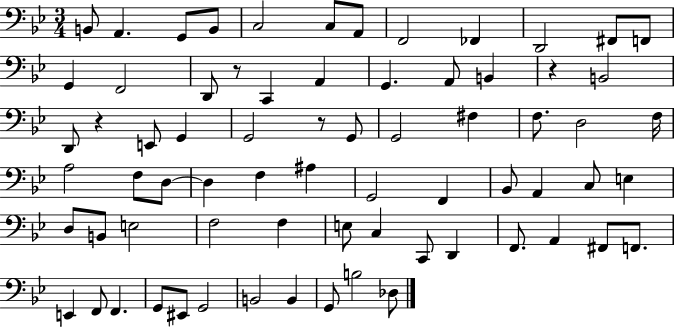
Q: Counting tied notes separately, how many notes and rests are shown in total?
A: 71